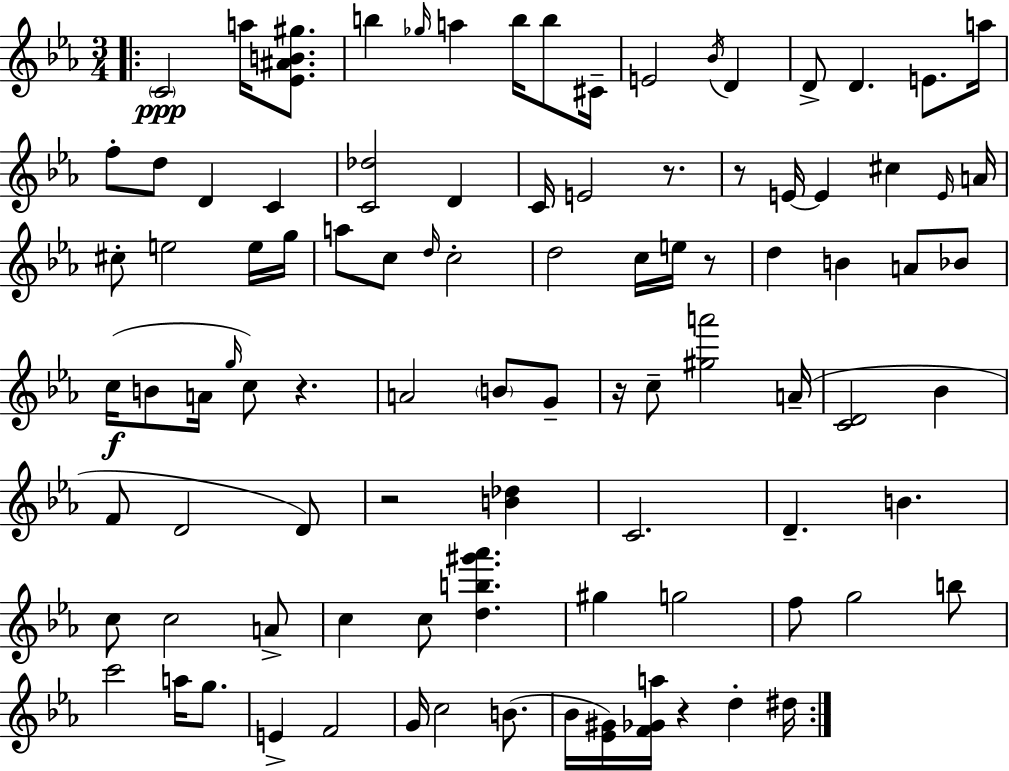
C4/h A5/s [Eb4,A#4,B4,G#5]/e. B5/q {Gb5/s} A5/q B5/s B5/e C#4/s E4/h {Bb4/s} D4/q D4/e D4/q. E4/e. A5/s F5/e D5/e D4/q C4/q [C4,Db5]/h D4/q C4/s E4/h R/e. R/e E4/s E4/q C#5/q {E4/s} A4/s C#5/e E5/h E5/s G5/s A5/e C5/e {D5/s} C5/h D5/h C5/s E5/s R/e D5/q B4/q A4/e Bb4/e C5/s B4/e A4/s {G5/s} C5/e R/q. A4/h B4/e G4/e R/s C5/e [G#5,A6]/h A4/s [C4,D4]/h Bb4/q F4/e D4/h D4/e R/h [B4,Db5]/q C4/h. D4/q. B4/q. C5/e C5/h A4/e C5/q C5/e [D5,B5,G#6,Ab6]/q. G#5/q G5/h F5/e G5/h B5/e C6/h A5/s G5/e. E4/q F4/h G4/s C5/h B4/e. Bb4/s [Eb4,G#4]/s [F4,Gb4,A5]/s R/q D5/q D#5/s